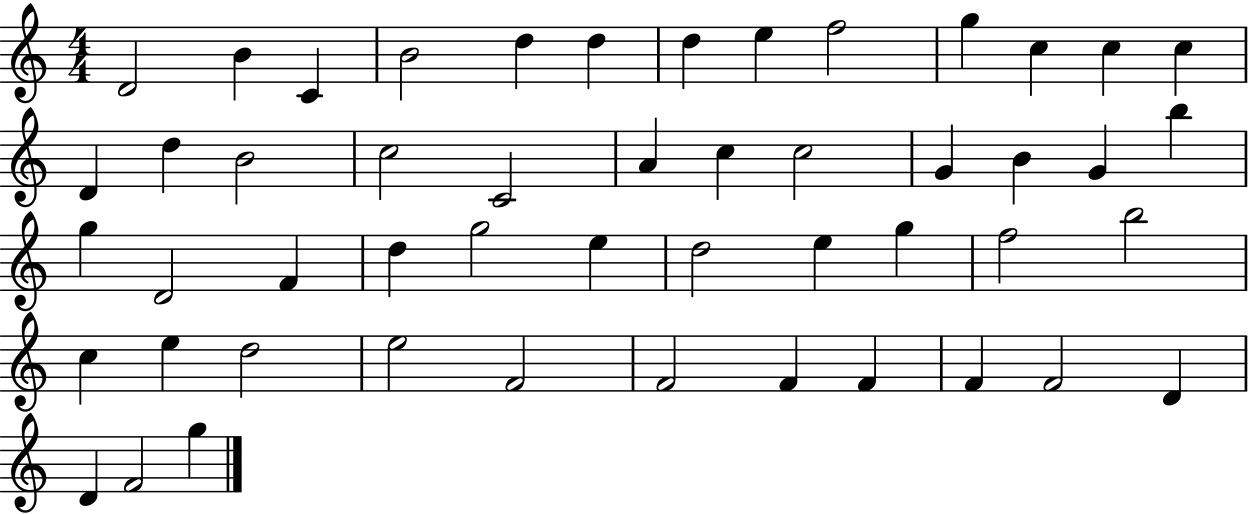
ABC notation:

X:1
T:
M:4/4
L:1/8
K:C
D4 B2 C2 | B4 d2 d2 | d2 e2 f4 | g2 c2 c2 c2 |
D2 d2 B4 | c4 C4 | A2 c2 c4 | G2 B2 G2 b2 |
g2 D4 F2 | d2 g4 e2 | d4 e2 g2 | f4 b4 |
c2 e2 d4 | e4 F4 | F4 F2 F2 | F2 F4 D2 |
D2 F4 g2 |]